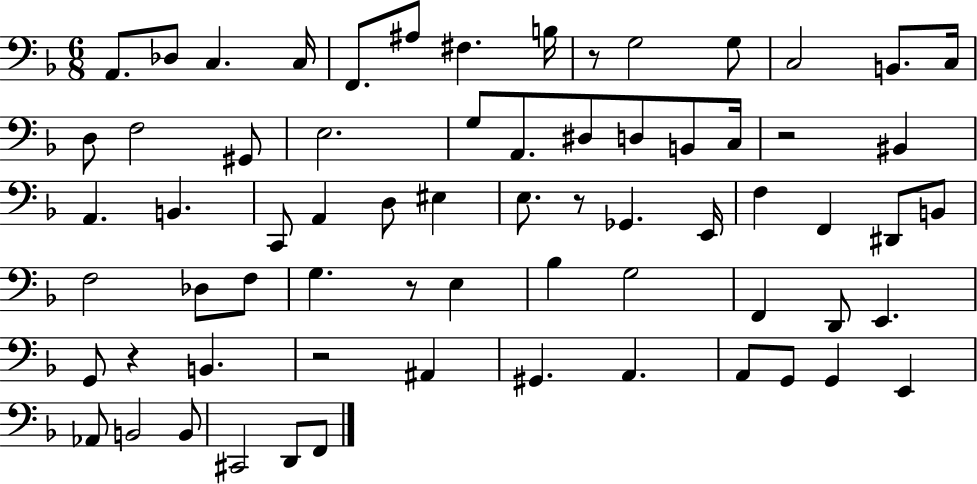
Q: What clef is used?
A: bass